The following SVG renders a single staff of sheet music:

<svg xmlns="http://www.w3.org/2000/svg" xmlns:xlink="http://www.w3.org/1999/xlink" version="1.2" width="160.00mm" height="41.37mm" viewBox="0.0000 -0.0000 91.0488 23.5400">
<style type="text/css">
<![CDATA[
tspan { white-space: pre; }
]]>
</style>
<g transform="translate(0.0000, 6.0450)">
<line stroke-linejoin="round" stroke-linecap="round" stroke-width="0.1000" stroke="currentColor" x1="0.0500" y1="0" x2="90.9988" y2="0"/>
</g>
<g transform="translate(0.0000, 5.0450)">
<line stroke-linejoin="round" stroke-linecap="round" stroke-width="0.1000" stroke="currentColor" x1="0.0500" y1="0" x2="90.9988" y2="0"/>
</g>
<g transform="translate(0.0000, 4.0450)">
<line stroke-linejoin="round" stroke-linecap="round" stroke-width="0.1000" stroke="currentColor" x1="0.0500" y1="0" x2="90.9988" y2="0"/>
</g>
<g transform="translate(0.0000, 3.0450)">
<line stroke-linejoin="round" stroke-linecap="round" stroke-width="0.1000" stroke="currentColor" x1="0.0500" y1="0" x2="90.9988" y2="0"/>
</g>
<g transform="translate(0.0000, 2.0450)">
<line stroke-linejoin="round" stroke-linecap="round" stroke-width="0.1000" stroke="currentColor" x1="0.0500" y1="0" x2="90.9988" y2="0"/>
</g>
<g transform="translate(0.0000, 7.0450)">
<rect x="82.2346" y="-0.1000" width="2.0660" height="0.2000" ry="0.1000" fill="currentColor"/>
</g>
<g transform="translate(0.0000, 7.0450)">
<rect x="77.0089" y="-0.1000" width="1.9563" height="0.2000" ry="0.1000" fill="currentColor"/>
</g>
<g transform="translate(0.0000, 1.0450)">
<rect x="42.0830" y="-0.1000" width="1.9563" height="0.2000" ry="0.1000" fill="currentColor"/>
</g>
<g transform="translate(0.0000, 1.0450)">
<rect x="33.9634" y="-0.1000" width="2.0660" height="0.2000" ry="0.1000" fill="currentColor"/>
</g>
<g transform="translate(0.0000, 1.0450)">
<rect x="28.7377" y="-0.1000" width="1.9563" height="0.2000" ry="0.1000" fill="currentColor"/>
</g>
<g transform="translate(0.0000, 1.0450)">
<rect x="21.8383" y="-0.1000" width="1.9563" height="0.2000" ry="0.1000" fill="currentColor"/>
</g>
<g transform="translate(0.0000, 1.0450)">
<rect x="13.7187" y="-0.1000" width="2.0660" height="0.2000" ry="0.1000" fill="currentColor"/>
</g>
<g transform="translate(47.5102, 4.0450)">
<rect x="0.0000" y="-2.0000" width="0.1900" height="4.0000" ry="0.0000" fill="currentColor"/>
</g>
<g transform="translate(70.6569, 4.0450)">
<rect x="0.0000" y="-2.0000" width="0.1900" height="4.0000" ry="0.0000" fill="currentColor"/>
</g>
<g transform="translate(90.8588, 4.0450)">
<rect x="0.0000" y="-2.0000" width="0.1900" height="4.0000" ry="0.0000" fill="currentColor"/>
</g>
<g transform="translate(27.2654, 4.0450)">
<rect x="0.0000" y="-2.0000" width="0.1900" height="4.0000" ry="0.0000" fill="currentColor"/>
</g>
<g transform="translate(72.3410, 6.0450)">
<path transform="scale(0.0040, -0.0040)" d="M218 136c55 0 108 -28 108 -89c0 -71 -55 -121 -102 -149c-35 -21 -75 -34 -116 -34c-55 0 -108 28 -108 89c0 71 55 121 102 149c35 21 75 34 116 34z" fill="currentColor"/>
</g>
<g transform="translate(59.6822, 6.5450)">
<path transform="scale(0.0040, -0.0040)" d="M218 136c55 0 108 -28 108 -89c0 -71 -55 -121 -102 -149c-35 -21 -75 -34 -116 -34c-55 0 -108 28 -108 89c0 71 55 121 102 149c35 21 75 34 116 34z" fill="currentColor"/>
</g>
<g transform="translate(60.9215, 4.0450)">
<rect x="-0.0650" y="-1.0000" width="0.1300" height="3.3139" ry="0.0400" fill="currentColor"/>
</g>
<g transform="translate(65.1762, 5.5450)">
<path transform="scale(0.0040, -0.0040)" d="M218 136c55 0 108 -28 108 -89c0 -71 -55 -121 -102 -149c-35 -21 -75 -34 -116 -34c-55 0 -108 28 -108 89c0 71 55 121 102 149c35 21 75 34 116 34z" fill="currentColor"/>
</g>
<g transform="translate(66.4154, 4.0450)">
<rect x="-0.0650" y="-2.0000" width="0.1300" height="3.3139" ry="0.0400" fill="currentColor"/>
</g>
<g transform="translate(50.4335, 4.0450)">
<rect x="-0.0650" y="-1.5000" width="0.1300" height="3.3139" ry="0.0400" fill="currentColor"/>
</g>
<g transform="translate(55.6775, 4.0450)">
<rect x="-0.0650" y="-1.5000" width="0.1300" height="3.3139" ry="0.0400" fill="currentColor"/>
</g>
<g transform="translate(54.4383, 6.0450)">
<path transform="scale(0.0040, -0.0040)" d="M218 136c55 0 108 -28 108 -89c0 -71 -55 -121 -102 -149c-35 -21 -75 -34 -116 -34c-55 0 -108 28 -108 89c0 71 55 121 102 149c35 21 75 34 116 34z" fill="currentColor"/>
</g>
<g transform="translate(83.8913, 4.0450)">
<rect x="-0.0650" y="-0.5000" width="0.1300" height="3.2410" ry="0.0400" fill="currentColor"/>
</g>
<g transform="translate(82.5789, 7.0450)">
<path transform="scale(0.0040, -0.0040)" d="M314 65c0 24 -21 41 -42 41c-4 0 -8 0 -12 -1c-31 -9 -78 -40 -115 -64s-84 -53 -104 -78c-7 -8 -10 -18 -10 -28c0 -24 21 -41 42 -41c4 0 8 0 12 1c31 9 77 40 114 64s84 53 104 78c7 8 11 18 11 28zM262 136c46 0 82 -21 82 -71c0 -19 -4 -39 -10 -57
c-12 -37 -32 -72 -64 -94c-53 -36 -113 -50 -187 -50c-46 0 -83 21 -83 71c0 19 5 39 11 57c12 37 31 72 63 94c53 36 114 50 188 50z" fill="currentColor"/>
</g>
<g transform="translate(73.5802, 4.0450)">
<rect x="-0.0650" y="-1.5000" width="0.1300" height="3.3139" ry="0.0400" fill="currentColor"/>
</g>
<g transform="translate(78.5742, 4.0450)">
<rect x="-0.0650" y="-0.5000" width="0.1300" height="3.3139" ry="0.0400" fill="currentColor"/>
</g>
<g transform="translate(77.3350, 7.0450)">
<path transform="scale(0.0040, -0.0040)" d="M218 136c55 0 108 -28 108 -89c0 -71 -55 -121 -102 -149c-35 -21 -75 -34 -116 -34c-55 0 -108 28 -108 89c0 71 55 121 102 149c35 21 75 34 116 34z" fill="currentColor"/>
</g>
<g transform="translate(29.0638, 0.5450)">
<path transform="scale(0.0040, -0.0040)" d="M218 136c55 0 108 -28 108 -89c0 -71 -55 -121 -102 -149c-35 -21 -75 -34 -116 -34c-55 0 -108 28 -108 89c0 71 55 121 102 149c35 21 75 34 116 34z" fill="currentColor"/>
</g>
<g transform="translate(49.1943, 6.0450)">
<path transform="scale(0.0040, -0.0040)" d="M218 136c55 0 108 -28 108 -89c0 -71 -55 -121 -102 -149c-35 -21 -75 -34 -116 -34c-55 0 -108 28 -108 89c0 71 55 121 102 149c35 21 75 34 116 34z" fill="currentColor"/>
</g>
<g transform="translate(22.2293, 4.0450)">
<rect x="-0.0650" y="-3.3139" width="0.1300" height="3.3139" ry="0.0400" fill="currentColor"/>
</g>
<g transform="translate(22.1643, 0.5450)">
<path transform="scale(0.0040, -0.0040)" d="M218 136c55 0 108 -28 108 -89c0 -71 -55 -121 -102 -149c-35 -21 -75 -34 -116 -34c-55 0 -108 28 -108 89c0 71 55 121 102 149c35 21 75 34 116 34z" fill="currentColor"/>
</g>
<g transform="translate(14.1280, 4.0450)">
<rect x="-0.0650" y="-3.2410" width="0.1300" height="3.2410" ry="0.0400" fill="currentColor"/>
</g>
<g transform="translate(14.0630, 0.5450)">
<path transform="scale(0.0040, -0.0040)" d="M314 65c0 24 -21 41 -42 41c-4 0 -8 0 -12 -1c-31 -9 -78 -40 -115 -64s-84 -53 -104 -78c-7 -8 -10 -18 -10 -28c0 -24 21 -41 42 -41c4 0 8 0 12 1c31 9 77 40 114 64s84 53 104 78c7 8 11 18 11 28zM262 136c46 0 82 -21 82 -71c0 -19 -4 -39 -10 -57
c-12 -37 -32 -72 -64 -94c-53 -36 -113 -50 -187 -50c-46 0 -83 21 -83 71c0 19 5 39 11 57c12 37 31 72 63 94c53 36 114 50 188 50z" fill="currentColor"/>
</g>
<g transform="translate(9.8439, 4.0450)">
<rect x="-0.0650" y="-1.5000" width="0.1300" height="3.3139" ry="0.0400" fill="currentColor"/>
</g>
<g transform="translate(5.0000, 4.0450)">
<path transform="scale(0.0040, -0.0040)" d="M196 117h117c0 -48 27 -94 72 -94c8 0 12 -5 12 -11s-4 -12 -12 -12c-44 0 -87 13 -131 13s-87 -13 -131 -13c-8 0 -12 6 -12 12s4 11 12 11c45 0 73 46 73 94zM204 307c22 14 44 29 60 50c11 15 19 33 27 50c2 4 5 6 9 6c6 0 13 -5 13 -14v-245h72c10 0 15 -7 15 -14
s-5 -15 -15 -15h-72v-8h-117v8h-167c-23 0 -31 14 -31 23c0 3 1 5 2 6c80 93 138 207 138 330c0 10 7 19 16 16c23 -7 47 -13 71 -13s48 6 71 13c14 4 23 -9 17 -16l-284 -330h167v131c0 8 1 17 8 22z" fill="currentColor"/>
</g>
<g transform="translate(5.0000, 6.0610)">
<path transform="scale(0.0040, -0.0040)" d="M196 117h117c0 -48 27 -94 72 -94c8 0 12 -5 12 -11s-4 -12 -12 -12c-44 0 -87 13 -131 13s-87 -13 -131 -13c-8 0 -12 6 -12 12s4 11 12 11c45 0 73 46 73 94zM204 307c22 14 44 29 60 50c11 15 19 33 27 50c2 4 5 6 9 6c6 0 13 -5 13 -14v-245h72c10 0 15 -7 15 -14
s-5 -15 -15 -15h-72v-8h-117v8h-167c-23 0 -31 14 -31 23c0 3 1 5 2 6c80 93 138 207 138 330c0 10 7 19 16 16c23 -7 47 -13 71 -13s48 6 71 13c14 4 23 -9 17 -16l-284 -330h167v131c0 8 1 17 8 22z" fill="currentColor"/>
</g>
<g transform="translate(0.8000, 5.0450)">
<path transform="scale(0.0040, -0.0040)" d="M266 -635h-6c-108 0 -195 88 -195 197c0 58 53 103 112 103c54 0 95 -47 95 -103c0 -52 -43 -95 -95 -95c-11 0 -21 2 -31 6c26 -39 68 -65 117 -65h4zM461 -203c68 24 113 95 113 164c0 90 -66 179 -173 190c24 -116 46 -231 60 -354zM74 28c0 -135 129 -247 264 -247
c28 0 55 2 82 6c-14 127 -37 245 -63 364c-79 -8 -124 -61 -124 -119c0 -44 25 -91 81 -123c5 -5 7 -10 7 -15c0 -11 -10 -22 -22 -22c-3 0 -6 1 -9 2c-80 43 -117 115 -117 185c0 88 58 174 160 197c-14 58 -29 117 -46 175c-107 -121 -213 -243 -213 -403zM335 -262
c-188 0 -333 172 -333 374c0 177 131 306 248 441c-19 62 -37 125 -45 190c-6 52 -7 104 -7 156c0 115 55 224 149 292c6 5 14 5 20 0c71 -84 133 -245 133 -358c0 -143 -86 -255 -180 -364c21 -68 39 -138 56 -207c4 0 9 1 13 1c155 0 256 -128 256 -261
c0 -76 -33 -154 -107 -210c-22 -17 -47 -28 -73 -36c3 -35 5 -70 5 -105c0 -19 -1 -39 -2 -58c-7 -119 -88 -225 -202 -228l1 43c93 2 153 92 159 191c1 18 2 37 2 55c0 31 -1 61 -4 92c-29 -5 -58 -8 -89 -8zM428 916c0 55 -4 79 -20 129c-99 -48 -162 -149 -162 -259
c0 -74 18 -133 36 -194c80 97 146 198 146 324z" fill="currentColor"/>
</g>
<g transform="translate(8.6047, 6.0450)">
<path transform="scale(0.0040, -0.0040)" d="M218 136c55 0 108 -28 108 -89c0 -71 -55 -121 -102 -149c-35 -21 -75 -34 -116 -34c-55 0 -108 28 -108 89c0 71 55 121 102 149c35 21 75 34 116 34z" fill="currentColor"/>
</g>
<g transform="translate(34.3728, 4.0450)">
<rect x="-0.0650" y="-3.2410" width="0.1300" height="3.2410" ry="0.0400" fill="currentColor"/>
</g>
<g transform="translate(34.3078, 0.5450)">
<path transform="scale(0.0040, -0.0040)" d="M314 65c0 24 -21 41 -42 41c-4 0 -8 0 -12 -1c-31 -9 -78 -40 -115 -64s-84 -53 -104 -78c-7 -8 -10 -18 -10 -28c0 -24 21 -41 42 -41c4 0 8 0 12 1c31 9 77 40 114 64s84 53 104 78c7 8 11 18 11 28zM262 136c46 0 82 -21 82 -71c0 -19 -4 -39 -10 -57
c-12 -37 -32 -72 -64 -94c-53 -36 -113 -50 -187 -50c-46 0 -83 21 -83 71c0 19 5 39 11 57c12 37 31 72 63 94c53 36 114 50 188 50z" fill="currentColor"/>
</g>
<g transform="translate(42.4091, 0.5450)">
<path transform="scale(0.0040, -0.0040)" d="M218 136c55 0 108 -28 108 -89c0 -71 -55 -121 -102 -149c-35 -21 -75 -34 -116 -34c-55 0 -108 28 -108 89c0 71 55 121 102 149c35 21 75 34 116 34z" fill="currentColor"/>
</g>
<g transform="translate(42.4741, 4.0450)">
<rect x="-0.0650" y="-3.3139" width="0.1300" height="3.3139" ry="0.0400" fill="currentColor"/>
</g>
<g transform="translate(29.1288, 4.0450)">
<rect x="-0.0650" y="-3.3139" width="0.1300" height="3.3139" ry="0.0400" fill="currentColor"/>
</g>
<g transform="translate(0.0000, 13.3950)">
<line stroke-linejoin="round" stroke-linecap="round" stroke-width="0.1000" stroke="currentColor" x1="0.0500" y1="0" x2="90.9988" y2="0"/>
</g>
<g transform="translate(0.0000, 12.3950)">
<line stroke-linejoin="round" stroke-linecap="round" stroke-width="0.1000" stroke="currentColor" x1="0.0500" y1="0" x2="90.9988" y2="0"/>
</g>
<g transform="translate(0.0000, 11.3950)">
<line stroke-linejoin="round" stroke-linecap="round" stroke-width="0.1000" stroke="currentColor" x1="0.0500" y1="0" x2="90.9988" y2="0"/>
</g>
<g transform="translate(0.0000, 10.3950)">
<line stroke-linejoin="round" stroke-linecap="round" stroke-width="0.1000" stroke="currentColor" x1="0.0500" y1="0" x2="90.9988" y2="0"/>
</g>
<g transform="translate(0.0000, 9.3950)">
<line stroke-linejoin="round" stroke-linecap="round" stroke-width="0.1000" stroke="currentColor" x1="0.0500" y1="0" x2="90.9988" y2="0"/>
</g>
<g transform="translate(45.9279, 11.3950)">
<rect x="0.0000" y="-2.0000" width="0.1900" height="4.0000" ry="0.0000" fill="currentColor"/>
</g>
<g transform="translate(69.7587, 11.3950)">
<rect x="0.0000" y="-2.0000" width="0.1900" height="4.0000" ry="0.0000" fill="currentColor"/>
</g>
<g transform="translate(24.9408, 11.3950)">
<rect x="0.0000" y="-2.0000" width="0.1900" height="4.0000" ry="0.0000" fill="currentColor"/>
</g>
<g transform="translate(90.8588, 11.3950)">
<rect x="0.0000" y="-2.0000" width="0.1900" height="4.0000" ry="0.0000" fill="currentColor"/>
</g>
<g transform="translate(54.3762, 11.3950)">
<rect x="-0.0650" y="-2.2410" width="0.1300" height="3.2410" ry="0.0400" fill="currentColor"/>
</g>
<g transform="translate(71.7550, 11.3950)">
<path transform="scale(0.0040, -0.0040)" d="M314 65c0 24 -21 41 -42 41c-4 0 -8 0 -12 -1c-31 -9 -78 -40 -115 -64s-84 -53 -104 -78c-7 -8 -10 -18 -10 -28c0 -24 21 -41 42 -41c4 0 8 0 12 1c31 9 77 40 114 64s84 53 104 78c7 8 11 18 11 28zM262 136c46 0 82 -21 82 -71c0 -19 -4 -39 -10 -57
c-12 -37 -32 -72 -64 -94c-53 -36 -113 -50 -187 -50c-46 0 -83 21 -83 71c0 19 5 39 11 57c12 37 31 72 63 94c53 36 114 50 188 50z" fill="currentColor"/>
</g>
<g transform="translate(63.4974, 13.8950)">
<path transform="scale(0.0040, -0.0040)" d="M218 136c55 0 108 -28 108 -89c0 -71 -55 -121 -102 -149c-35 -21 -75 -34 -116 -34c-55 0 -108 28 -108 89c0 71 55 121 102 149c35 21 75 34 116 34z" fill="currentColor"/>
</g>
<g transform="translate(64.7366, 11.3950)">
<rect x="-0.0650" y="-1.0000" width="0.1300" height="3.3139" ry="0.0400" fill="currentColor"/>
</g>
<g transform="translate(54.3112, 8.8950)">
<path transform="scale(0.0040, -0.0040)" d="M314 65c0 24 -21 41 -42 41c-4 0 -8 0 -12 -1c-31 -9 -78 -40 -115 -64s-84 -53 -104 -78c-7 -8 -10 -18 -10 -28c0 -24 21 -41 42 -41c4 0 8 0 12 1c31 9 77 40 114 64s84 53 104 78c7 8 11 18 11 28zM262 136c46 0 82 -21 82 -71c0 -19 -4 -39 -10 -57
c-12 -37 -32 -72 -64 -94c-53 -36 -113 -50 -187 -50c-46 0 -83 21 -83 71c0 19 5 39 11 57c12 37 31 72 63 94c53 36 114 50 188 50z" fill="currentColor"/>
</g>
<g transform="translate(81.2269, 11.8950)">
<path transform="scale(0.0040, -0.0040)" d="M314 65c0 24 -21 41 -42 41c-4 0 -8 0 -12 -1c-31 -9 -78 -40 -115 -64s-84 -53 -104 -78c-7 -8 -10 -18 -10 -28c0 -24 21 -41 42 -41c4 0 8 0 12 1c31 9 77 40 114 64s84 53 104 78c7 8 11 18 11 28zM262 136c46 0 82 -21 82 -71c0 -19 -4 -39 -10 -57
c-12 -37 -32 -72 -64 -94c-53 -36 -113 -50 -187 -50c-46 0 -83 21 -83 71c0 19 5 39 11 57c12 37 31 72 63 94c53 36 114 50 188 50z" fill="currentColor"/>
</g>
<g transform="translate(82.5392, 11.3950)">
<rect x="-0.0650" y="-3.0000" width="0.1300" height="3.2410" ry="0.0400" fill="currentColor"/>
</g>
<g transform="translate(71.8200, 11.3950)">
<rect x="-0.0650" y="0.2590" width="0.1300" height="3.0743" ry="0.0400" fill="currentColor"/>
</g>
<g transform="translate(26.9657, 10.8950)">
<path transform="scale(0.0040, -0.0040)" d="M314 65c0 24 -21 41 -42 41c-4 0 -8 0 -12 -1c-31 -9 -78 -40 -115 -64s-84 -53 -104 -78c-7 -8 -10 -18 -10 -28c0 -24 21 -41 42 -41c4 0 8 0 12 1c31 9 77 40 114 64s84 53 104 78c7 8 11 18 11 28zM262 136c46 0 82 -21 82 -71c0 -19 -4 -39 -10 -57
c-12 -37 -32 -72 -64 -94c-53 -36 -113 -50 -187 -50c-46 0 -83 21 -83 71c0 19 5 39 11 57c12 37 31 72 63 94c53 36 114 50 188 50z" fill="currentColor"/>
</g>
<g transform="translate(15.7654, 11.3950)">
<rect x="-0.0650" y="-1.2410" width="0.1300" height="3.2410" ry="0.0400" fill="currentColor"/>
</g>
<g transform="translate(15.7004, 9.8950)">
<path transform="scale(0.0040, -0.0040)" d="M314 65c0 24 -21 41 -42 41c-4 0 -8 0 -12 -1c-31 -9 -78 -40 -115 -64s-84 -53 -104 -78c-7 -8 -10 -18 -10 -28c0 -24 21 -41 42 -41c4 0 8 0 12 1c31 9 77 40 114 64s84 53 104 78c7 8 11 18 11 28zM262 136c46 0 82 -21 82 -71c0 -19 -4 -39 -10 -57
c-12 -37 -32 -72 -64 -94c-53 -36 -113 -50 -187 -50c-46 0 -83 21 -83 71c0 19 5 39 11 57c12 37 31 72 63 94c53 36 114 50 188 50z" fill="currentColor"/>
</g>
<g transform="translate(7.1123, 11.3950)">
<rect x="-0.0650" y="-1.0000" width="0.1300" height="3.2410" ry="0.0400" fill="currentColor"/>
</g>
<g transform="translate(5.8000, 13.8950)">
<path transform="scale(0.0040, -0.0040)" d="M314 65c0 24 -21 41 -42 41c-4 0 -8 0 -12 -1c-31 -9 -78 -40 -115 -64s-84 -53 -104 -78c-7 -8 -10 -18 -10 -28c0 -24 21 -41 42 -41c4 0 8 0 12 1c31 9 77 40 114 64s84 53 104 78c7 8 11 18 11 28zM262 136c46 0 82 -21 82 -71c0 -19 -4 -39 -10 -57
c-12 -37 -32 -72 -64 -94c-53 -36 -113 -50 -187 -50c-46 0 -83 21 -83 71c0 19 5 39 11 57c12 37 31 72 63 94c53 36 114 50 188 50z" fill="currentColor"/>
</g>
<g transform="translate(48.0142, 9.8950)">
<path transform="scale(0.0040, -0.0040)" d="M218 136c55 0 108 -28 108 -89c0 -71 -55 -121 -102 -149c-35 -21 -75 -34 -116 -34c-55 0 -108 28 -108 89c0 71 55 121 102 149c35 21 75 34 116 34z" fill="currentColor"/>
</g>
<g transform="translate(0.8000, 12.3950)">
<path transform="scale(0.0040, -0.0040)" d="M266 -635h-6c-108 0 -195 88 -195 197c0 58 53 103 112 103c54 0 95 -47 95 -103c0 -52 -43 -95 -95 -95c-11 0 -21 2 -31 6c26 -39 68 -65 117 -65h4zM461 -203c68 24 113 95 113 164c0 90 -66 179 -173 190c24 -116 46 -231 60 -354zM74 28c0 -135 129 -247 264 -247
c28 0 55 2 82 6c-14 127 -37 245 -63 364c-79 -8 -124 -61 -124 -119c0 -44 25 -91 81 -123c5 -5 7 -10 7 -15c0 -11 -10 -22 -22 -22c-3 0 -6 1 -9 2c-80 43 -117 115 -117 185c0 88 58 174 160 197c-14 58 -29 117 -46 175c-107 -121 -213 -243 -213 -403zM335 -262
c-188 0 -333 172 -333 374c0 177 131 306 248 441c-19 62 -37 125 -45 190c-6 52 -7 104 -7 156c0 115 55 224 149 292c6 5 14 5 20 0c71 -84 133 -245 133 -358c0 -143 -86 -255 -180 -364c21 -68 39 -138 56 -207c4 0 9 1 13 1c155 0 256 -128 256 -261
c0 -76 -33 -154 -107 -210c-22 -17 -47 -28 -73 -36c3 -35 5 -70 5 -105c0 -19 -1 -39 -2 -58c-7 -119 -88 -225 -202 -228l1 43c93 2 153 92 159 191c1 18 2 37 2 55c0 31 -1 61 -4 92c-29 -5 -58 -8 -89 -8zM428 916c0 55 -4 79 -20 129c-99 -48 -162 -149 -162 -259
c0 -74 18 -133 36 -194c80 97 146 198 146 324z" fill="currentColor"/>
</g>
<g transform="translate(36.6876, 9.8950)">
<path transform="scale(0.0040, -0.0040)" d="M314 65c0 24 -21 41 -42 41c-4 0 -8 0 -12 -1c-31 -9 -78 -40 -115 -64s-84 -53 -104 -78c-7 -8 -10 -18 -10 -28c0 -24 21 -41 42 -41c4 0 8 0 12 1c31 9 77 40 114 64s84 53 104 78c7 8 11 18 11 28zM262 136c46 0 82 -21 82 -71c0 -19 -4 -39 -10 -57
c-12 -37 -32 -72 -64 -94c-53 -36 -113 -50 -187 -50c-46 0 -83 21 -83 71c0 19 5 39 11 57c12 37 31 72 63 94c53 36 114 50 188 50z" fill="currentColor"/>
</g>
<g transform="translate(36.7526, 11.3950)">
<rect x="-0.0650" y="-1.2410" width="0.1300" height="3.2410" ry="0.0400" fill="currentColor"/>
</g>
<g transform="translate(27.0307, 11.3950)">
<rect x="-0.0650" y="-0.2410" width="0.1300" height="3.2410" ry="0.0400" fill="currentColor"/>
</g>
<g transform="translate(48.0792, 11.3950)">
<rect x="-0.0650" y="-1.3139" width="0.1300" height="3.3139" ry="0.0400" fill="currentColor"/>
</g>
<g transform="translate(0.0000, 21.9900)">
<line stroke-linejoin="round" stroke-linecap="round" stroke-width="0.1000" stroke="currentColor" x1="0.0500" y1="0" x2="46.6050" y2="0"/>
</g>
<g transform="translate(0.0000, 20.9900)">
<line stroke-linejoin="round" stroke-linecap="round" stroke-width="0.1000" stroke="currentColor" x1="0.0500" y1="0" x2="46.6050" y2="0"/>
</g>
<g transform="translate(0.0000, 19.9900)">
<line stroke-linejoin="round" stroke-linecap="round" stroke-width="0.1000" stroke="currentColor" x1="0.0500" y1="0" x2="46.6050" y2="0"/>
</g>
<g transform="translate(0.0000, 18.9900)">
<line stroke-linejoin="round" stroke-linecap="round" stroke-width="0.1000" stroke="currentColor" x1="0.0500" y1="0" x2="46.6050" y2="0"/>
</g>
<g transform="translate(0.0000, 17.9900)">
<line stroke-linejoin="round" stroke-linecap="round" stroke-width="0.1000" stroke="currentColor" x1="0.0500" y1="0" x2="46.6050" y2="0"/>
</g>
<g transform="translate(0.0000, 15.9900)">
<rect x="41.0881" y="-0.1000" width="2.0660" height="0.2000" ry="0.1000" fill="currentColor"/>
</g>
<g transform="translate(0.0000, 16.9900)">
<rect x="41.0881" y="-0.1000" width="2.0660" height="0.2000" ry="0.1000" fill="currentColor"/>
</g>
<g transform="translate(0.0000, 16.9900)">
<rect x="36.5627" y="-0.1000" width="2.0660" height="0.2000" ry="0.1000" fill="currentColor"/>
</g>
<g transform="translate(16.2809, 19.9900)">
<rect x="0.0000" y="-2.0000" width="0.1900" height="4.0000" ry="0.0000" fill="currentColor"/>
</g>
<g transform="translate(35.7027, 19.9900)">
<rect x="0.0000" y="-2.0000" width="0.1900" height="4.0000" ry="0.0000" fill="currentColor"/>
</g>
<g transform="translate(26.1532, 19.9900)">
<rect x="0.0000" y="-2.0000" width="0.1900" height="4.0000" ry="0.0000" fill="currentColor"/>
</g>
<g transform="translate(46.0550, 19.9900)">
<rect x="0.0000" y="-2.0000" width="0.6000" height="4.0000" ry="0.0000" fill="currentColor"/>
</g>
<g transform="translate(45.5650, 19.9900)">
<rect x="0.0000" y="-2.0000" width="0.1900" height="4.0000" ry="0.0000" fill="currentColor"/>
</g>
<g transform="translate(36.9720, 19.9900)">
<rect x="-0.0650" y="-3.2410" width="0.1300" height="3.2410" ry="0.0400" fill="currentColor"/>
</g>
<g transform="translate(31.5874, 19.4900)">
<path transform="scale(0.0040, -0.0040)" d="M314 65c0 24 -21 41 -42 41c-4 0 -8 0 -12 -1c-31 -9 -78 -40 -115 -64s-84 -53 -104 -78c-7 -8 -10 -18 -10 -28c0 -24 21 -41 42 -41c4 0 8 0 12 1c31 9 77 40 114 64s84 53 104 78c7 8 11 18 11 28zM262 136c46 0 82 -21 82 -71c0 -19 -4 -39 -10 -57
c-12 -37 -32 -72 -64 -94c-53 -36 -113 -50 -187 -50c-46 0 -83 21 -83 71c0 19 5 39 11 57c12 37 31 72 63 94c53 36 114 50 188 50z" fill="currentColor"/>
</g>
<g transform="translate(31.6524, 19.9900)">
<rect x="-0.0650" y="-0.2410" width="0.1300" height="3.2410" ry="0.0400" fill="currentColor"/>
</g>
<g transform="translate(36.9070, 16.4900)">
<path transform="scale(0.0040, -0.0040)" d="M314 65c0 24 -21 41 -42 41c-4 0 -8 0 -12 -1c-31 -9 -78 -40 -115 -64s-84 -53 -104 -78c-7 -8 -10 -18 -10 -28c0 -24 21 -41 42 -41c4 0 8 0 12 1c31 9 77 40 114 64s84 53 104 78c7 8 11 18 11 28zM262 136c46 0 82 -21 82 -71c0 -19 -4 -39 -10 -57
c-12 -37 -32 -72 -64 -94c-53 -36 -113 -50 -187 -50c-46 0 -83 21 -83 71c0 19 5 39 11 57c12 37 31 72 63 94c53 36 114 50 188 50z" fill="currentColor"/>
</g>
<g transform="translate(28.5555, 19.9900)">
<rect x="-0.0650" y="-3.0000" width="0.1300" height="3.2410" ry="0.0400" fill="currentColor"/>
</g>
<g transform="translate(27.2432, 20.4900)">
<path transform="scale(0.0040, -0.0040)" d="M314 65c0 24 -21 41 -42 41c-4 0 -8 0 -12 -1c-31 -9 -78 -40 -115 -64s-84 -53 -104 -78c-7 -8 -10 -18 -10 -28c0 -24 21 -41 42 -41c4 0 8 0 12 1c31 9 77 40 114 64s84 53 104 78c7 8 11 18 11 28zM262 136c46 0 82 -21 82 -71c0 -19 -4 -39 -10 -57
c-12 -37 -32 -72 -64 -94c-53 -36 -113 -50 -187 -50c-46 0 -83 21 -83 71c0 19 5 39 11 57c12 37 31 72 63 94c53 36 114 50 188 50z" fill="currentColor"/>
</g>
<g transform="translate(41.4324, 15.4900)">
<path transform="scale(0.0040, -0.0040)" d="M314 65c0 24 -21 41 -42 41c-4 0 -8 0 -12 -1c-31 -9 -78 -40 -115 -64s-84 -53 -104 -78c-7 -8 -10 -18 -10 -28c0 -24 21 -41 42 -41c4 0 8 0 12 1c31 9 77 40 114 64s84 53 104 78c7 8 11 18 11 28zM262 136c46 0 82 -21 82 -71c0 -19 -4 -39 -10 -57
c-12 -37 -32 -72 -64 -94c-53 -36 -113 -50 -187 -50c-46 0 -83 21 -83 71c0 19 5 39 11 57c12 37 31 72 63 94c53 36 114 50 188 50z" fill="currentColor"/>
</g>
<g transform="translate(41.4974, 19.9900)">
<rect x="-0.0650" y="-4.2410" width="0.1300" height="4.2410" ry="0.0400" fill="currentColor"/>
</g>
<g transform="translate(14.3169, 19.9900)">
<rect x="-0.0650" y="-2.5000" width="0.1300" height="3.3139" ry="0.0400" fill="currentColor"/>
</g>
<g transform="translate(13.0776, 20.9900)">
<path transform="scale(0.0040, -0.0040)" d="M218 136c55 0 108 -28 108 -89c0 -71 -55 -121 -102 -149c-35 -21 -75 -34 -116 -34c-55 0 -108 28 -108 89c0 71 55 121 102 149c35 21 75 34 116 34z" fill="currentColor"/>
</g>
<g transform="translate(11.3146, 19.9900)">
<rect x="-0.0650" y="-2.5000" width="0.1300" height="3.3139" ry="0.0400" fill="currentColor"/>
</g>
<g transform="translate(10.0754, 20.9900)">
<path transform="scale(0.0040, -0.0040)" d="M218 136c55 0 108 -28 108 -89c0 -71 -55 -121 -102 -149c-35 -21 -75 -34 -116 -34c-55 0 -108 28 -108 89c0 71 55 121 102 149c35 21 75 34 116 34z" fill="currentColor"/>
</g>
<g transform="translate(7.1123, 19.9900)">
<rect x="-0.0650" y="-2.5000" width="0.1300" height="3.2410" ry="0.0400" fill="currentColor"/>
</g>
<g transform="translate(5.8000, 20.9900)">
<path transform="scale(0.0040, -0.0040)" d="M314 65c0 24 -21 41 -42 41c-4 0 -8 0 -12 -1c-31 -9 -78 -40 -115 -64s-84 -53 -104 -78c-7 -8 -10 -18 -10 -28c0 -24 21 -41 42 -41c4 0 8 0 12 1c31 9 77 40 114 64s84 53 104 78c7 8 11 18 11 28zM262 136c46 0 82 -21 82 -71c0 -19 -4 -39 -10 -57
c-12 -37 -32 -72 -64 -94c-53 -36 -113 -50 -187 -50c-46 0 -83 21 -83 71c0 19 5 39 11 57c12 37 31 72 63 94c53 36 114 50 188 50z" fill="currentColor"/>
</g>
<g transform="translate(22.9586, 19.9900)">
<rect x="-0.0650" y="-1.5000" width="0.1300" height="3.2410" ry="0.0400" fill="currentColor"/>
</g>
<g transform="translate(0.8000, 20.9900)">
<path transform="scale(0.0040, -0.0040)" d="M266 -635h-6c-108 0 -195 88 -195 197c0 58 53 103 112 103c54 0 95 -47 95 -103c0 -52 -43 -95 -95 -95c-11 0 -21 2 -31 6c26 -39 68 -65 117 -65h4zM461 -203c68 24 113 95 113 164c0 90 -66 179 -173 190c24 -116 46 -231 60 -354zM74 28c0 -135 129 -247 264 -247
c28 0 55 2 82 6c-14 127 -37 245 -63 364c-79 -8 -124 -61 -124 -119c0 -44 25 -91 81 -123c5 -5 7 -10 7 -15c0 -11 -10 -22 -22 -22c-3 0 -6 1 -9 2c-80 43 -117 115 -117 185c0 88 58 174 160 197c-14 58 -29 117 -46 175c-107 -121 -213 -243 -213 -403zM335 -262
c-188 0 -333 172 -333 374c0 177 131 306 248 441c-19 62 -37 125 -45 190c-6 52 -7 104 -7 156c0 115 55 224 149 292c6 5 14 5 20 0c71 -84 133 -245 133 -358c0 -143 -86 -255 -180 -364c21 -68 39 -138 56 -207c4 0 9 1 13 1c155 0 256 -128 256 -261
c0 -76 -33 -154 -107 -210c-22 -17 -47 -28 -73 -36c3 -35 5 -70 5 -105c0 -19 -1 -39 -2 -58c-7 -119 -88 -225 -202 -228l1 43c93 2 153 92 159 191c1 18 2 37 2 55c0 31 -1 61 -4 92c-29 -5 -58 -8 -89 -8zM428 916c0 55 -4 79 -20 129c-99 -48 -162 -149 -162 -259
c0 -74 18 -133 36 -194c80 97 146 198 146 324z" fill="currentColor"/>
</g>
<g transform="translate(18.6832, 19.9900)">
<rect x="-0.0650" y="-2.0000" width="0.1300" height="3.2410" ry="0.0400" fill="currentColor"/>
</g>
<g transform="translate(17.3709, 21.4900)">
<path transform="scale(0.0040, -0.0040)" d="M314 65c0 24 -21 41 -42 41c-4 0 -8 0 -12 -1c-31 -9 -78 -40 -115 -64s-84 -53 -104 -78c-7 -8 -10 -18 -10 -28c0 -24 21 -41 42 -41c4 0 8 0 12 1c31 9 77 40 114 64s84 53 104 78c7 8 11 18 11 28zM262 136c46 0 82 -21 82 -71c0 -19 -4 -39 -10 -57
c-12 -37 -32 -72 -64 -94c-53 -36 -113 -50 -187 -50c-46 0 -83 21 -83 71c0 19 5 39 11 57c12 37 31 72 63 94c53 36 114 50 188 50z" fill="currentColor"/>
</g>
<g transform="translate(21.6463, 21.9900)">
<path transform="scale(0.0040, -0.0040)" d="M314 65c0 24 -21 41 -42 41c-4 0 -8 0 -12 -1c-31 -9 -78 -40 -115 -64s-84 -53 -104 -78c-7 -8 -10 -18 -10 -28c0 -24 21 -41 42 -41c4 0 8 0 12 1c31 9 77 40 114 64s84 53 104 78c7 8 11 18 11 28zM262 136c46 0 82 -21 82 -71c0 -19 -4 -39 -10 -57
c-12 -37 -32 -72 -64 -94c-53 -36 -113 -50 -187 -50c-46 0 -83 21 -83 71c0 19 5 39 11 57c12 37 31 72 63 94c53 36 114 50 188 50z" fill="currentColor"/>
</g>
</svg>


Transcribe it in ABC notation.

X:1
T:
M:4/4
L:1/8
K:C
E2 b4 b2 | b2 b4 b2 | E2 E2 D2 F2 | E2 C2 C4 |
D4 e4 | c4 e4 | e2 g4 D2 | B4 A4 |
G4 G2 G2 | F4 E4 | A4 c4 | b4 d'4 |]